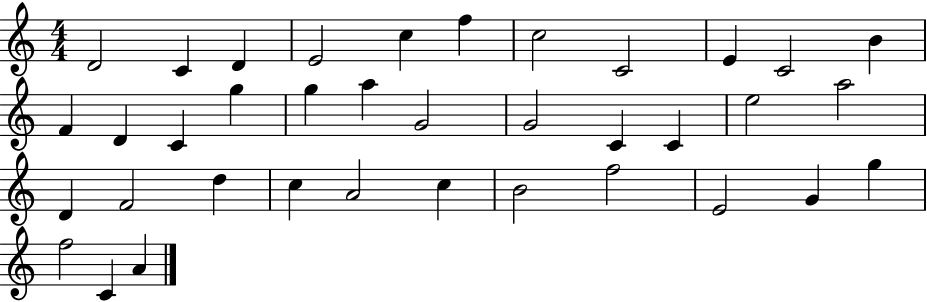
X:1
T:
M:4/4
L:1/8
K:C
D4 C2 D2 | E4 c2 f2 | c4 C4 | E2 C4 B2 |
F2 D2 C2 g2 | g2 a2 G4 | G4 C2 C2 | e4 a4 |
D2 F4 d2 | c2 A4 c2 | B4 f4 | E4 G2 g2 |
f4 C2 A2 |]